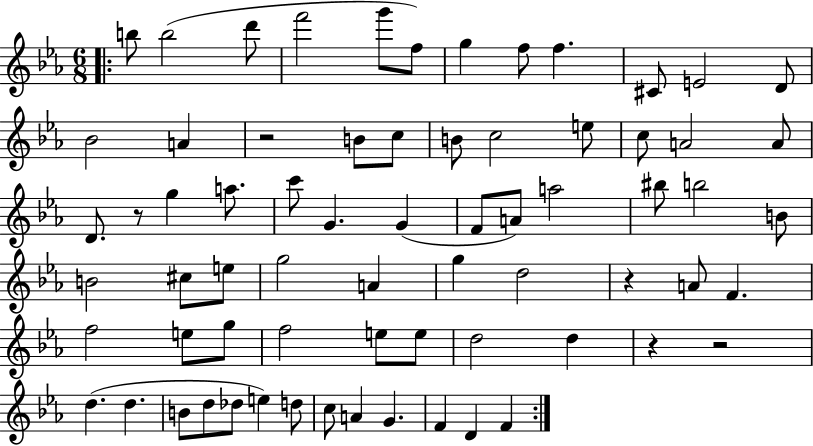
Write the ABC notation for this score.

X:1
T:
M:6/8
L:1/8
K:Eb
|: =b (=b4 d' | f'4 g' f) | g2 f f3 | ^C =E4 D |
B4 =A2 | z4 =B c | =B c4 =e | c =A4 =A |
D3/2 z g2 =a3/2 | c' G3 (G2 | F =A) =a4 | ^b =b4 =B |
=B4 ^c =e | g4 =A2 | g2 d4 | z2 =A F3 |
f4 =e g | f4 =e =e | d4 d2 | z2 z4 |
(d3 d3 | =B d _d =e2) =d | c =A2 G3 | F2 D2 F2 :|